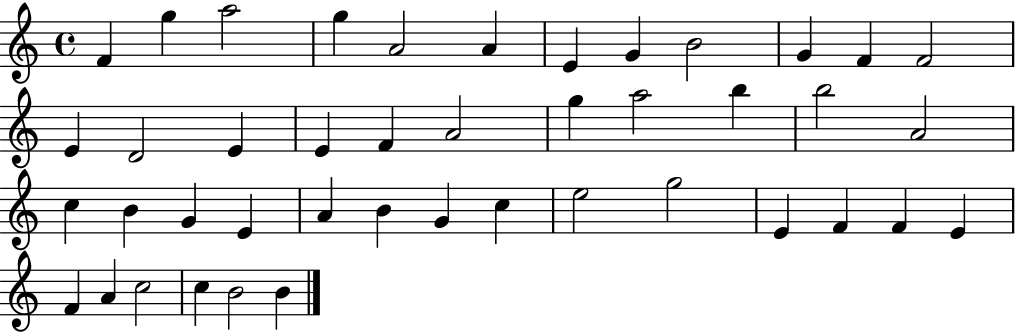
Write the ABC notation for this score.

X:1
T:
M:C
L:1/8
K:C
F2 g2 a4 | g2 A4 A2 | E2 G2 B4 | G2 F2 F4 |
E2 D4 E2 | E2 F2 A4 | g2 a4 b2 | b4 A4 |
c2 B2 G2 E2 | A2 B2 G2 c2 | e4 g4 | E2 F2 F2 E2 |
F2 A2 c4 | c2 B4 B2 |]